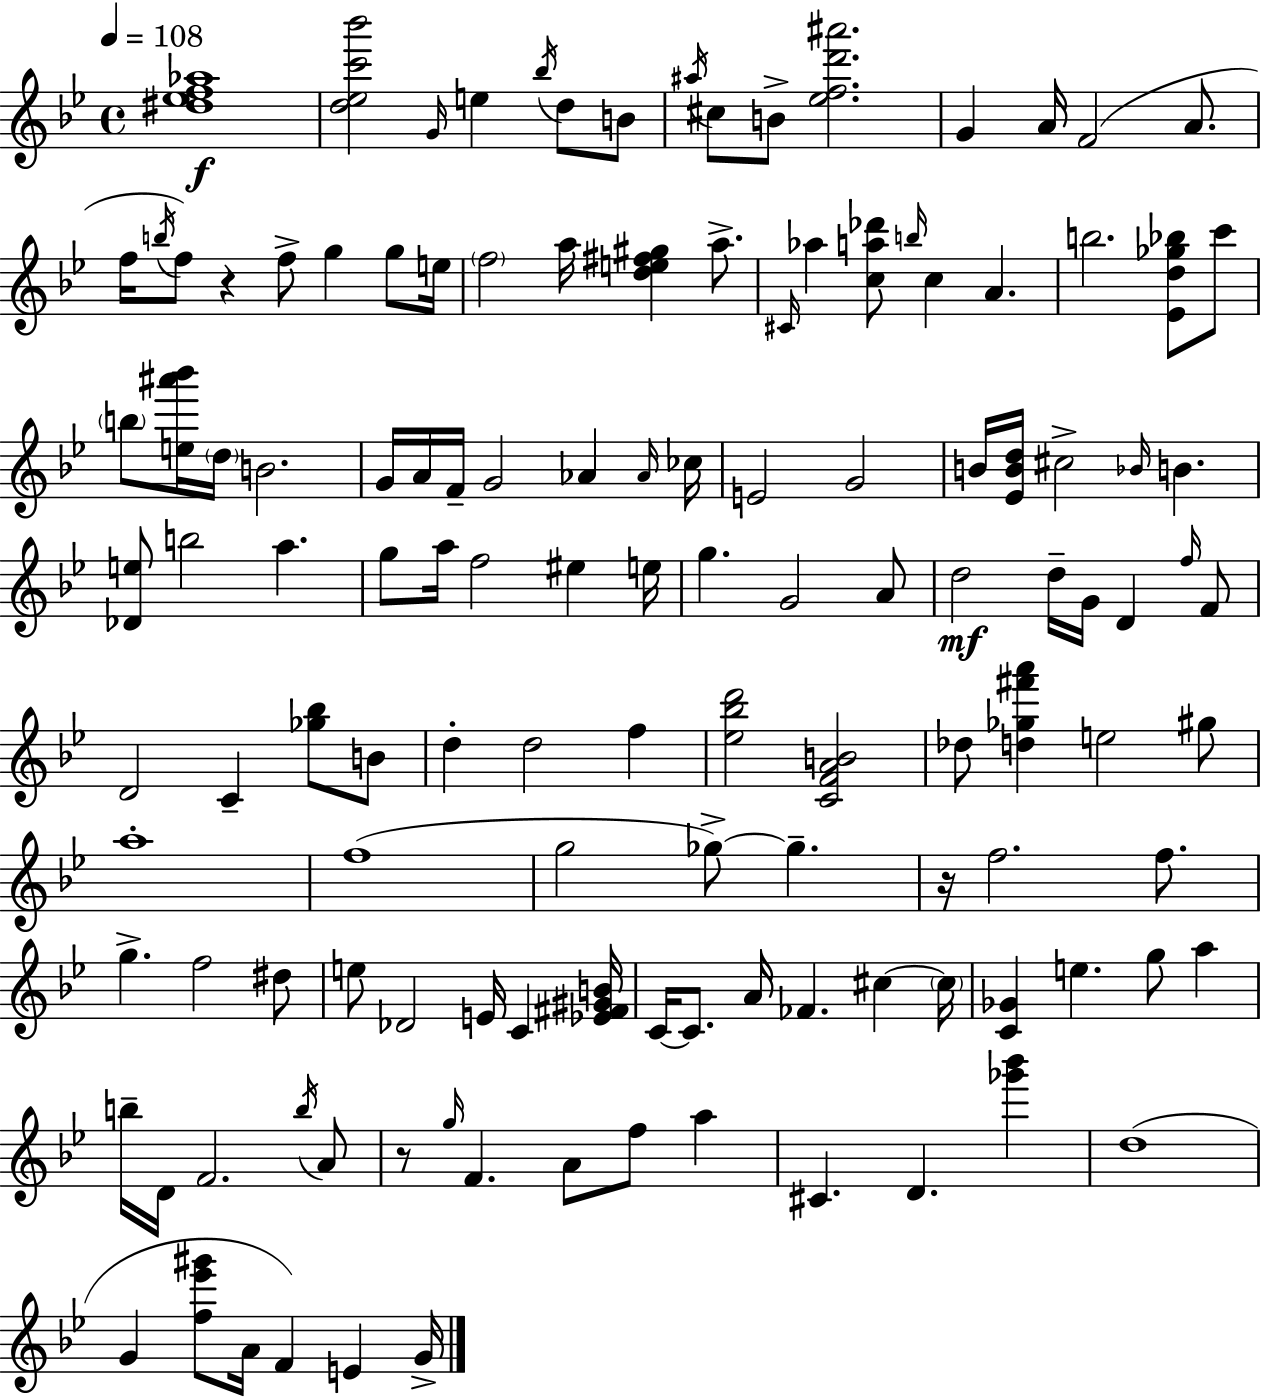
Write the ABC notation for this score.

X:1
T:
M:C
L:1/8
Q:1/4=108
K:Bb
!f![^def_a]8 | [dec'b']4 {G/2} =e2 {/b/2} d =B | {/^a/2} ^c !accent!=B [efd'^a']6 | G2 A/2 (F4 A3/2 |
f/2 {/=b/2} f) z2 !accent!f g2 g =e/2 | f4 a/2 [d=e^f^g]2 !accent!a3/2 | {^C/2} _a2 [=c=a_d'] {=b/2} =c2 =A3 | =b6 [Ed_g_b] c' |
=b [=e^a'_b']/2 d/2 =B6 | G/2 A/2 !tenuto!F/2 G4 _A2 {_A/2} _c/2 | =E4 G4 | =B/2 [E=Bd]/2 !accent!^c4 {_B/2} =B3 |
[_D=e] =b4 a3 | g a/2 f4 ^e2 =e/2 | g3 G4 A | !mf!d4 !tenuto!d/2 G/2 D2 {f/2} F |
D4 !tenuto!C2 [_gb] =B | .d2 d4 f2 | [ebd']4 [CFA=B]4 | _d [=d_g^f'a']2 =e4 ^g |
.a8 | (f8 | g4 !accent!_g-) !tenuto!_g3 | z/2 f6 f3/2 |
!accent!g3 f4 ^d | =e _D4 =E/2 C2 [_E^F^G=B]/2 | C/2- C3/2 A/2 _F3 ^c2- ^c/2 | [C_G]2 =e3 =g a2 |
!tenuto!=b/2 D/2 F6 {/=b/2} A | z {g/2} F3 A f a2 | ^C3 D3 [_g'b']2 | (d8 |
G2 [fe'^g'] A/2 F2) =E2 !accent!=G/2 |]